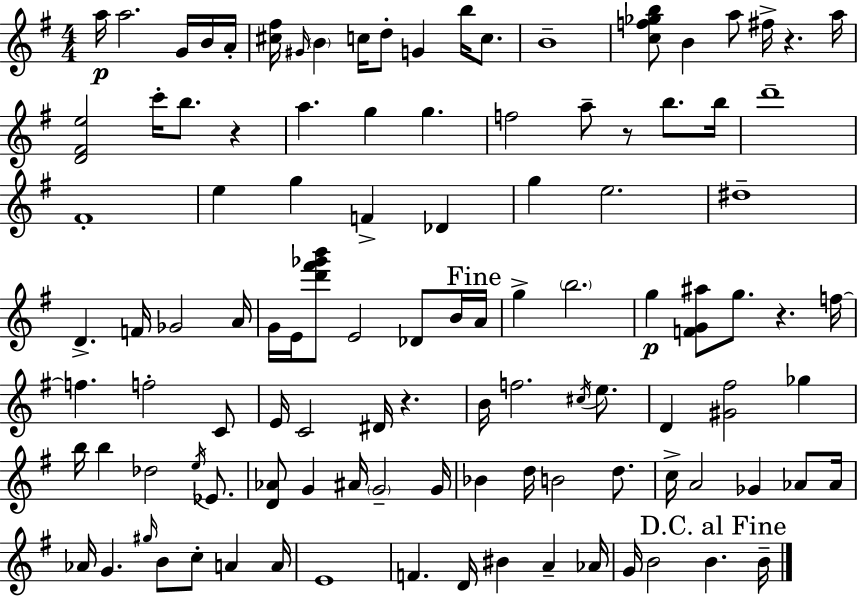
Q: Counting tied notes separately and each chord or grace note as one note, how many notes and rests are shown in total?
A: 109